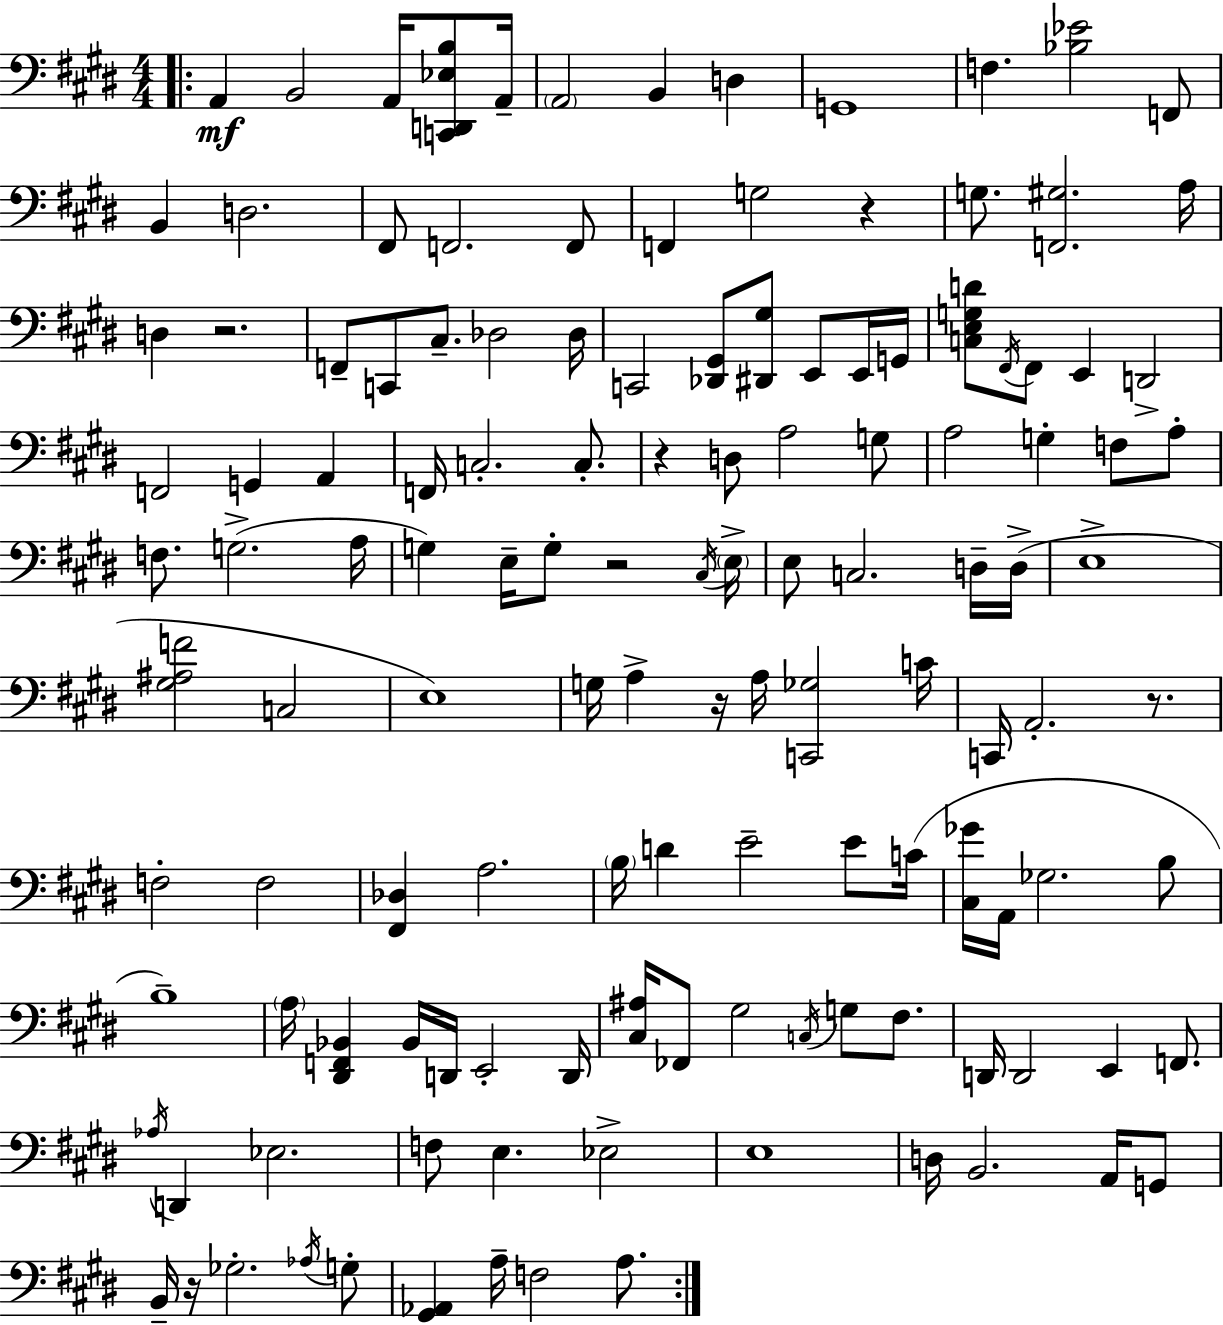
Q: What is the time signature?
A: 4/4